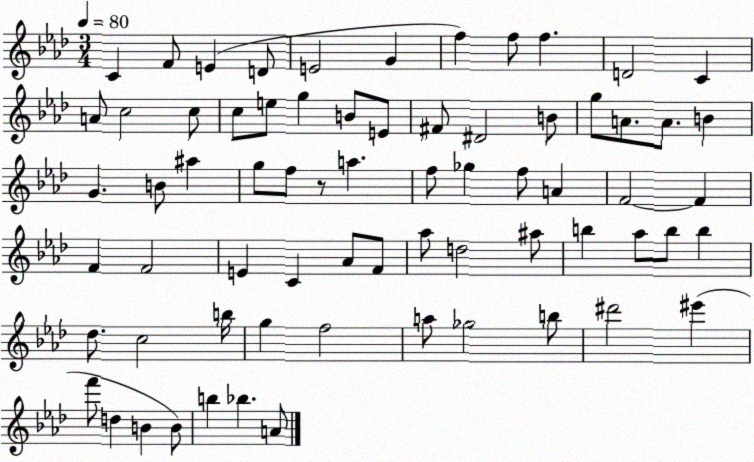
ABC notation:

X:1
T:
M:3/4
L:1/8
Q:1/4=80
K:Ab
C2 F (=E2 =D | =E4 G2 | f2) f f3 | =D4 C2 |
=A c4 c | c =e g2 =B =E | ^F ^D4 =B | g =A3/2 =A3/2 =B2 |
G3 =B ^a2 | g f z =a3 | f _g2 f =A2 | F4- F2 |
F2 F4 | =E2 C2 A F | a =d4 ^a | =b2 a =b =b2 |
d3/2 c4 =b/2 | g2 f4 | =a _g4 =b | ^d'4 (^e'2 |
f' =d2 =B2 =B) | =b2 _b3 =A |]